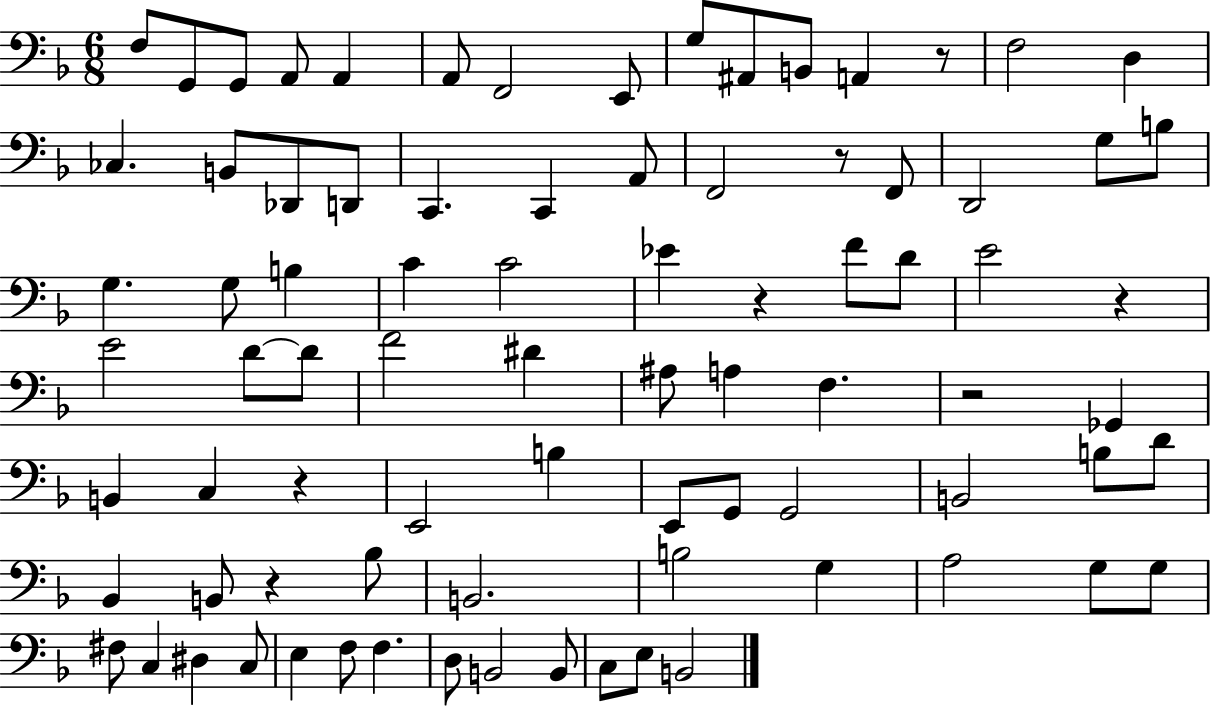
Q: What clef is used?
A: bass